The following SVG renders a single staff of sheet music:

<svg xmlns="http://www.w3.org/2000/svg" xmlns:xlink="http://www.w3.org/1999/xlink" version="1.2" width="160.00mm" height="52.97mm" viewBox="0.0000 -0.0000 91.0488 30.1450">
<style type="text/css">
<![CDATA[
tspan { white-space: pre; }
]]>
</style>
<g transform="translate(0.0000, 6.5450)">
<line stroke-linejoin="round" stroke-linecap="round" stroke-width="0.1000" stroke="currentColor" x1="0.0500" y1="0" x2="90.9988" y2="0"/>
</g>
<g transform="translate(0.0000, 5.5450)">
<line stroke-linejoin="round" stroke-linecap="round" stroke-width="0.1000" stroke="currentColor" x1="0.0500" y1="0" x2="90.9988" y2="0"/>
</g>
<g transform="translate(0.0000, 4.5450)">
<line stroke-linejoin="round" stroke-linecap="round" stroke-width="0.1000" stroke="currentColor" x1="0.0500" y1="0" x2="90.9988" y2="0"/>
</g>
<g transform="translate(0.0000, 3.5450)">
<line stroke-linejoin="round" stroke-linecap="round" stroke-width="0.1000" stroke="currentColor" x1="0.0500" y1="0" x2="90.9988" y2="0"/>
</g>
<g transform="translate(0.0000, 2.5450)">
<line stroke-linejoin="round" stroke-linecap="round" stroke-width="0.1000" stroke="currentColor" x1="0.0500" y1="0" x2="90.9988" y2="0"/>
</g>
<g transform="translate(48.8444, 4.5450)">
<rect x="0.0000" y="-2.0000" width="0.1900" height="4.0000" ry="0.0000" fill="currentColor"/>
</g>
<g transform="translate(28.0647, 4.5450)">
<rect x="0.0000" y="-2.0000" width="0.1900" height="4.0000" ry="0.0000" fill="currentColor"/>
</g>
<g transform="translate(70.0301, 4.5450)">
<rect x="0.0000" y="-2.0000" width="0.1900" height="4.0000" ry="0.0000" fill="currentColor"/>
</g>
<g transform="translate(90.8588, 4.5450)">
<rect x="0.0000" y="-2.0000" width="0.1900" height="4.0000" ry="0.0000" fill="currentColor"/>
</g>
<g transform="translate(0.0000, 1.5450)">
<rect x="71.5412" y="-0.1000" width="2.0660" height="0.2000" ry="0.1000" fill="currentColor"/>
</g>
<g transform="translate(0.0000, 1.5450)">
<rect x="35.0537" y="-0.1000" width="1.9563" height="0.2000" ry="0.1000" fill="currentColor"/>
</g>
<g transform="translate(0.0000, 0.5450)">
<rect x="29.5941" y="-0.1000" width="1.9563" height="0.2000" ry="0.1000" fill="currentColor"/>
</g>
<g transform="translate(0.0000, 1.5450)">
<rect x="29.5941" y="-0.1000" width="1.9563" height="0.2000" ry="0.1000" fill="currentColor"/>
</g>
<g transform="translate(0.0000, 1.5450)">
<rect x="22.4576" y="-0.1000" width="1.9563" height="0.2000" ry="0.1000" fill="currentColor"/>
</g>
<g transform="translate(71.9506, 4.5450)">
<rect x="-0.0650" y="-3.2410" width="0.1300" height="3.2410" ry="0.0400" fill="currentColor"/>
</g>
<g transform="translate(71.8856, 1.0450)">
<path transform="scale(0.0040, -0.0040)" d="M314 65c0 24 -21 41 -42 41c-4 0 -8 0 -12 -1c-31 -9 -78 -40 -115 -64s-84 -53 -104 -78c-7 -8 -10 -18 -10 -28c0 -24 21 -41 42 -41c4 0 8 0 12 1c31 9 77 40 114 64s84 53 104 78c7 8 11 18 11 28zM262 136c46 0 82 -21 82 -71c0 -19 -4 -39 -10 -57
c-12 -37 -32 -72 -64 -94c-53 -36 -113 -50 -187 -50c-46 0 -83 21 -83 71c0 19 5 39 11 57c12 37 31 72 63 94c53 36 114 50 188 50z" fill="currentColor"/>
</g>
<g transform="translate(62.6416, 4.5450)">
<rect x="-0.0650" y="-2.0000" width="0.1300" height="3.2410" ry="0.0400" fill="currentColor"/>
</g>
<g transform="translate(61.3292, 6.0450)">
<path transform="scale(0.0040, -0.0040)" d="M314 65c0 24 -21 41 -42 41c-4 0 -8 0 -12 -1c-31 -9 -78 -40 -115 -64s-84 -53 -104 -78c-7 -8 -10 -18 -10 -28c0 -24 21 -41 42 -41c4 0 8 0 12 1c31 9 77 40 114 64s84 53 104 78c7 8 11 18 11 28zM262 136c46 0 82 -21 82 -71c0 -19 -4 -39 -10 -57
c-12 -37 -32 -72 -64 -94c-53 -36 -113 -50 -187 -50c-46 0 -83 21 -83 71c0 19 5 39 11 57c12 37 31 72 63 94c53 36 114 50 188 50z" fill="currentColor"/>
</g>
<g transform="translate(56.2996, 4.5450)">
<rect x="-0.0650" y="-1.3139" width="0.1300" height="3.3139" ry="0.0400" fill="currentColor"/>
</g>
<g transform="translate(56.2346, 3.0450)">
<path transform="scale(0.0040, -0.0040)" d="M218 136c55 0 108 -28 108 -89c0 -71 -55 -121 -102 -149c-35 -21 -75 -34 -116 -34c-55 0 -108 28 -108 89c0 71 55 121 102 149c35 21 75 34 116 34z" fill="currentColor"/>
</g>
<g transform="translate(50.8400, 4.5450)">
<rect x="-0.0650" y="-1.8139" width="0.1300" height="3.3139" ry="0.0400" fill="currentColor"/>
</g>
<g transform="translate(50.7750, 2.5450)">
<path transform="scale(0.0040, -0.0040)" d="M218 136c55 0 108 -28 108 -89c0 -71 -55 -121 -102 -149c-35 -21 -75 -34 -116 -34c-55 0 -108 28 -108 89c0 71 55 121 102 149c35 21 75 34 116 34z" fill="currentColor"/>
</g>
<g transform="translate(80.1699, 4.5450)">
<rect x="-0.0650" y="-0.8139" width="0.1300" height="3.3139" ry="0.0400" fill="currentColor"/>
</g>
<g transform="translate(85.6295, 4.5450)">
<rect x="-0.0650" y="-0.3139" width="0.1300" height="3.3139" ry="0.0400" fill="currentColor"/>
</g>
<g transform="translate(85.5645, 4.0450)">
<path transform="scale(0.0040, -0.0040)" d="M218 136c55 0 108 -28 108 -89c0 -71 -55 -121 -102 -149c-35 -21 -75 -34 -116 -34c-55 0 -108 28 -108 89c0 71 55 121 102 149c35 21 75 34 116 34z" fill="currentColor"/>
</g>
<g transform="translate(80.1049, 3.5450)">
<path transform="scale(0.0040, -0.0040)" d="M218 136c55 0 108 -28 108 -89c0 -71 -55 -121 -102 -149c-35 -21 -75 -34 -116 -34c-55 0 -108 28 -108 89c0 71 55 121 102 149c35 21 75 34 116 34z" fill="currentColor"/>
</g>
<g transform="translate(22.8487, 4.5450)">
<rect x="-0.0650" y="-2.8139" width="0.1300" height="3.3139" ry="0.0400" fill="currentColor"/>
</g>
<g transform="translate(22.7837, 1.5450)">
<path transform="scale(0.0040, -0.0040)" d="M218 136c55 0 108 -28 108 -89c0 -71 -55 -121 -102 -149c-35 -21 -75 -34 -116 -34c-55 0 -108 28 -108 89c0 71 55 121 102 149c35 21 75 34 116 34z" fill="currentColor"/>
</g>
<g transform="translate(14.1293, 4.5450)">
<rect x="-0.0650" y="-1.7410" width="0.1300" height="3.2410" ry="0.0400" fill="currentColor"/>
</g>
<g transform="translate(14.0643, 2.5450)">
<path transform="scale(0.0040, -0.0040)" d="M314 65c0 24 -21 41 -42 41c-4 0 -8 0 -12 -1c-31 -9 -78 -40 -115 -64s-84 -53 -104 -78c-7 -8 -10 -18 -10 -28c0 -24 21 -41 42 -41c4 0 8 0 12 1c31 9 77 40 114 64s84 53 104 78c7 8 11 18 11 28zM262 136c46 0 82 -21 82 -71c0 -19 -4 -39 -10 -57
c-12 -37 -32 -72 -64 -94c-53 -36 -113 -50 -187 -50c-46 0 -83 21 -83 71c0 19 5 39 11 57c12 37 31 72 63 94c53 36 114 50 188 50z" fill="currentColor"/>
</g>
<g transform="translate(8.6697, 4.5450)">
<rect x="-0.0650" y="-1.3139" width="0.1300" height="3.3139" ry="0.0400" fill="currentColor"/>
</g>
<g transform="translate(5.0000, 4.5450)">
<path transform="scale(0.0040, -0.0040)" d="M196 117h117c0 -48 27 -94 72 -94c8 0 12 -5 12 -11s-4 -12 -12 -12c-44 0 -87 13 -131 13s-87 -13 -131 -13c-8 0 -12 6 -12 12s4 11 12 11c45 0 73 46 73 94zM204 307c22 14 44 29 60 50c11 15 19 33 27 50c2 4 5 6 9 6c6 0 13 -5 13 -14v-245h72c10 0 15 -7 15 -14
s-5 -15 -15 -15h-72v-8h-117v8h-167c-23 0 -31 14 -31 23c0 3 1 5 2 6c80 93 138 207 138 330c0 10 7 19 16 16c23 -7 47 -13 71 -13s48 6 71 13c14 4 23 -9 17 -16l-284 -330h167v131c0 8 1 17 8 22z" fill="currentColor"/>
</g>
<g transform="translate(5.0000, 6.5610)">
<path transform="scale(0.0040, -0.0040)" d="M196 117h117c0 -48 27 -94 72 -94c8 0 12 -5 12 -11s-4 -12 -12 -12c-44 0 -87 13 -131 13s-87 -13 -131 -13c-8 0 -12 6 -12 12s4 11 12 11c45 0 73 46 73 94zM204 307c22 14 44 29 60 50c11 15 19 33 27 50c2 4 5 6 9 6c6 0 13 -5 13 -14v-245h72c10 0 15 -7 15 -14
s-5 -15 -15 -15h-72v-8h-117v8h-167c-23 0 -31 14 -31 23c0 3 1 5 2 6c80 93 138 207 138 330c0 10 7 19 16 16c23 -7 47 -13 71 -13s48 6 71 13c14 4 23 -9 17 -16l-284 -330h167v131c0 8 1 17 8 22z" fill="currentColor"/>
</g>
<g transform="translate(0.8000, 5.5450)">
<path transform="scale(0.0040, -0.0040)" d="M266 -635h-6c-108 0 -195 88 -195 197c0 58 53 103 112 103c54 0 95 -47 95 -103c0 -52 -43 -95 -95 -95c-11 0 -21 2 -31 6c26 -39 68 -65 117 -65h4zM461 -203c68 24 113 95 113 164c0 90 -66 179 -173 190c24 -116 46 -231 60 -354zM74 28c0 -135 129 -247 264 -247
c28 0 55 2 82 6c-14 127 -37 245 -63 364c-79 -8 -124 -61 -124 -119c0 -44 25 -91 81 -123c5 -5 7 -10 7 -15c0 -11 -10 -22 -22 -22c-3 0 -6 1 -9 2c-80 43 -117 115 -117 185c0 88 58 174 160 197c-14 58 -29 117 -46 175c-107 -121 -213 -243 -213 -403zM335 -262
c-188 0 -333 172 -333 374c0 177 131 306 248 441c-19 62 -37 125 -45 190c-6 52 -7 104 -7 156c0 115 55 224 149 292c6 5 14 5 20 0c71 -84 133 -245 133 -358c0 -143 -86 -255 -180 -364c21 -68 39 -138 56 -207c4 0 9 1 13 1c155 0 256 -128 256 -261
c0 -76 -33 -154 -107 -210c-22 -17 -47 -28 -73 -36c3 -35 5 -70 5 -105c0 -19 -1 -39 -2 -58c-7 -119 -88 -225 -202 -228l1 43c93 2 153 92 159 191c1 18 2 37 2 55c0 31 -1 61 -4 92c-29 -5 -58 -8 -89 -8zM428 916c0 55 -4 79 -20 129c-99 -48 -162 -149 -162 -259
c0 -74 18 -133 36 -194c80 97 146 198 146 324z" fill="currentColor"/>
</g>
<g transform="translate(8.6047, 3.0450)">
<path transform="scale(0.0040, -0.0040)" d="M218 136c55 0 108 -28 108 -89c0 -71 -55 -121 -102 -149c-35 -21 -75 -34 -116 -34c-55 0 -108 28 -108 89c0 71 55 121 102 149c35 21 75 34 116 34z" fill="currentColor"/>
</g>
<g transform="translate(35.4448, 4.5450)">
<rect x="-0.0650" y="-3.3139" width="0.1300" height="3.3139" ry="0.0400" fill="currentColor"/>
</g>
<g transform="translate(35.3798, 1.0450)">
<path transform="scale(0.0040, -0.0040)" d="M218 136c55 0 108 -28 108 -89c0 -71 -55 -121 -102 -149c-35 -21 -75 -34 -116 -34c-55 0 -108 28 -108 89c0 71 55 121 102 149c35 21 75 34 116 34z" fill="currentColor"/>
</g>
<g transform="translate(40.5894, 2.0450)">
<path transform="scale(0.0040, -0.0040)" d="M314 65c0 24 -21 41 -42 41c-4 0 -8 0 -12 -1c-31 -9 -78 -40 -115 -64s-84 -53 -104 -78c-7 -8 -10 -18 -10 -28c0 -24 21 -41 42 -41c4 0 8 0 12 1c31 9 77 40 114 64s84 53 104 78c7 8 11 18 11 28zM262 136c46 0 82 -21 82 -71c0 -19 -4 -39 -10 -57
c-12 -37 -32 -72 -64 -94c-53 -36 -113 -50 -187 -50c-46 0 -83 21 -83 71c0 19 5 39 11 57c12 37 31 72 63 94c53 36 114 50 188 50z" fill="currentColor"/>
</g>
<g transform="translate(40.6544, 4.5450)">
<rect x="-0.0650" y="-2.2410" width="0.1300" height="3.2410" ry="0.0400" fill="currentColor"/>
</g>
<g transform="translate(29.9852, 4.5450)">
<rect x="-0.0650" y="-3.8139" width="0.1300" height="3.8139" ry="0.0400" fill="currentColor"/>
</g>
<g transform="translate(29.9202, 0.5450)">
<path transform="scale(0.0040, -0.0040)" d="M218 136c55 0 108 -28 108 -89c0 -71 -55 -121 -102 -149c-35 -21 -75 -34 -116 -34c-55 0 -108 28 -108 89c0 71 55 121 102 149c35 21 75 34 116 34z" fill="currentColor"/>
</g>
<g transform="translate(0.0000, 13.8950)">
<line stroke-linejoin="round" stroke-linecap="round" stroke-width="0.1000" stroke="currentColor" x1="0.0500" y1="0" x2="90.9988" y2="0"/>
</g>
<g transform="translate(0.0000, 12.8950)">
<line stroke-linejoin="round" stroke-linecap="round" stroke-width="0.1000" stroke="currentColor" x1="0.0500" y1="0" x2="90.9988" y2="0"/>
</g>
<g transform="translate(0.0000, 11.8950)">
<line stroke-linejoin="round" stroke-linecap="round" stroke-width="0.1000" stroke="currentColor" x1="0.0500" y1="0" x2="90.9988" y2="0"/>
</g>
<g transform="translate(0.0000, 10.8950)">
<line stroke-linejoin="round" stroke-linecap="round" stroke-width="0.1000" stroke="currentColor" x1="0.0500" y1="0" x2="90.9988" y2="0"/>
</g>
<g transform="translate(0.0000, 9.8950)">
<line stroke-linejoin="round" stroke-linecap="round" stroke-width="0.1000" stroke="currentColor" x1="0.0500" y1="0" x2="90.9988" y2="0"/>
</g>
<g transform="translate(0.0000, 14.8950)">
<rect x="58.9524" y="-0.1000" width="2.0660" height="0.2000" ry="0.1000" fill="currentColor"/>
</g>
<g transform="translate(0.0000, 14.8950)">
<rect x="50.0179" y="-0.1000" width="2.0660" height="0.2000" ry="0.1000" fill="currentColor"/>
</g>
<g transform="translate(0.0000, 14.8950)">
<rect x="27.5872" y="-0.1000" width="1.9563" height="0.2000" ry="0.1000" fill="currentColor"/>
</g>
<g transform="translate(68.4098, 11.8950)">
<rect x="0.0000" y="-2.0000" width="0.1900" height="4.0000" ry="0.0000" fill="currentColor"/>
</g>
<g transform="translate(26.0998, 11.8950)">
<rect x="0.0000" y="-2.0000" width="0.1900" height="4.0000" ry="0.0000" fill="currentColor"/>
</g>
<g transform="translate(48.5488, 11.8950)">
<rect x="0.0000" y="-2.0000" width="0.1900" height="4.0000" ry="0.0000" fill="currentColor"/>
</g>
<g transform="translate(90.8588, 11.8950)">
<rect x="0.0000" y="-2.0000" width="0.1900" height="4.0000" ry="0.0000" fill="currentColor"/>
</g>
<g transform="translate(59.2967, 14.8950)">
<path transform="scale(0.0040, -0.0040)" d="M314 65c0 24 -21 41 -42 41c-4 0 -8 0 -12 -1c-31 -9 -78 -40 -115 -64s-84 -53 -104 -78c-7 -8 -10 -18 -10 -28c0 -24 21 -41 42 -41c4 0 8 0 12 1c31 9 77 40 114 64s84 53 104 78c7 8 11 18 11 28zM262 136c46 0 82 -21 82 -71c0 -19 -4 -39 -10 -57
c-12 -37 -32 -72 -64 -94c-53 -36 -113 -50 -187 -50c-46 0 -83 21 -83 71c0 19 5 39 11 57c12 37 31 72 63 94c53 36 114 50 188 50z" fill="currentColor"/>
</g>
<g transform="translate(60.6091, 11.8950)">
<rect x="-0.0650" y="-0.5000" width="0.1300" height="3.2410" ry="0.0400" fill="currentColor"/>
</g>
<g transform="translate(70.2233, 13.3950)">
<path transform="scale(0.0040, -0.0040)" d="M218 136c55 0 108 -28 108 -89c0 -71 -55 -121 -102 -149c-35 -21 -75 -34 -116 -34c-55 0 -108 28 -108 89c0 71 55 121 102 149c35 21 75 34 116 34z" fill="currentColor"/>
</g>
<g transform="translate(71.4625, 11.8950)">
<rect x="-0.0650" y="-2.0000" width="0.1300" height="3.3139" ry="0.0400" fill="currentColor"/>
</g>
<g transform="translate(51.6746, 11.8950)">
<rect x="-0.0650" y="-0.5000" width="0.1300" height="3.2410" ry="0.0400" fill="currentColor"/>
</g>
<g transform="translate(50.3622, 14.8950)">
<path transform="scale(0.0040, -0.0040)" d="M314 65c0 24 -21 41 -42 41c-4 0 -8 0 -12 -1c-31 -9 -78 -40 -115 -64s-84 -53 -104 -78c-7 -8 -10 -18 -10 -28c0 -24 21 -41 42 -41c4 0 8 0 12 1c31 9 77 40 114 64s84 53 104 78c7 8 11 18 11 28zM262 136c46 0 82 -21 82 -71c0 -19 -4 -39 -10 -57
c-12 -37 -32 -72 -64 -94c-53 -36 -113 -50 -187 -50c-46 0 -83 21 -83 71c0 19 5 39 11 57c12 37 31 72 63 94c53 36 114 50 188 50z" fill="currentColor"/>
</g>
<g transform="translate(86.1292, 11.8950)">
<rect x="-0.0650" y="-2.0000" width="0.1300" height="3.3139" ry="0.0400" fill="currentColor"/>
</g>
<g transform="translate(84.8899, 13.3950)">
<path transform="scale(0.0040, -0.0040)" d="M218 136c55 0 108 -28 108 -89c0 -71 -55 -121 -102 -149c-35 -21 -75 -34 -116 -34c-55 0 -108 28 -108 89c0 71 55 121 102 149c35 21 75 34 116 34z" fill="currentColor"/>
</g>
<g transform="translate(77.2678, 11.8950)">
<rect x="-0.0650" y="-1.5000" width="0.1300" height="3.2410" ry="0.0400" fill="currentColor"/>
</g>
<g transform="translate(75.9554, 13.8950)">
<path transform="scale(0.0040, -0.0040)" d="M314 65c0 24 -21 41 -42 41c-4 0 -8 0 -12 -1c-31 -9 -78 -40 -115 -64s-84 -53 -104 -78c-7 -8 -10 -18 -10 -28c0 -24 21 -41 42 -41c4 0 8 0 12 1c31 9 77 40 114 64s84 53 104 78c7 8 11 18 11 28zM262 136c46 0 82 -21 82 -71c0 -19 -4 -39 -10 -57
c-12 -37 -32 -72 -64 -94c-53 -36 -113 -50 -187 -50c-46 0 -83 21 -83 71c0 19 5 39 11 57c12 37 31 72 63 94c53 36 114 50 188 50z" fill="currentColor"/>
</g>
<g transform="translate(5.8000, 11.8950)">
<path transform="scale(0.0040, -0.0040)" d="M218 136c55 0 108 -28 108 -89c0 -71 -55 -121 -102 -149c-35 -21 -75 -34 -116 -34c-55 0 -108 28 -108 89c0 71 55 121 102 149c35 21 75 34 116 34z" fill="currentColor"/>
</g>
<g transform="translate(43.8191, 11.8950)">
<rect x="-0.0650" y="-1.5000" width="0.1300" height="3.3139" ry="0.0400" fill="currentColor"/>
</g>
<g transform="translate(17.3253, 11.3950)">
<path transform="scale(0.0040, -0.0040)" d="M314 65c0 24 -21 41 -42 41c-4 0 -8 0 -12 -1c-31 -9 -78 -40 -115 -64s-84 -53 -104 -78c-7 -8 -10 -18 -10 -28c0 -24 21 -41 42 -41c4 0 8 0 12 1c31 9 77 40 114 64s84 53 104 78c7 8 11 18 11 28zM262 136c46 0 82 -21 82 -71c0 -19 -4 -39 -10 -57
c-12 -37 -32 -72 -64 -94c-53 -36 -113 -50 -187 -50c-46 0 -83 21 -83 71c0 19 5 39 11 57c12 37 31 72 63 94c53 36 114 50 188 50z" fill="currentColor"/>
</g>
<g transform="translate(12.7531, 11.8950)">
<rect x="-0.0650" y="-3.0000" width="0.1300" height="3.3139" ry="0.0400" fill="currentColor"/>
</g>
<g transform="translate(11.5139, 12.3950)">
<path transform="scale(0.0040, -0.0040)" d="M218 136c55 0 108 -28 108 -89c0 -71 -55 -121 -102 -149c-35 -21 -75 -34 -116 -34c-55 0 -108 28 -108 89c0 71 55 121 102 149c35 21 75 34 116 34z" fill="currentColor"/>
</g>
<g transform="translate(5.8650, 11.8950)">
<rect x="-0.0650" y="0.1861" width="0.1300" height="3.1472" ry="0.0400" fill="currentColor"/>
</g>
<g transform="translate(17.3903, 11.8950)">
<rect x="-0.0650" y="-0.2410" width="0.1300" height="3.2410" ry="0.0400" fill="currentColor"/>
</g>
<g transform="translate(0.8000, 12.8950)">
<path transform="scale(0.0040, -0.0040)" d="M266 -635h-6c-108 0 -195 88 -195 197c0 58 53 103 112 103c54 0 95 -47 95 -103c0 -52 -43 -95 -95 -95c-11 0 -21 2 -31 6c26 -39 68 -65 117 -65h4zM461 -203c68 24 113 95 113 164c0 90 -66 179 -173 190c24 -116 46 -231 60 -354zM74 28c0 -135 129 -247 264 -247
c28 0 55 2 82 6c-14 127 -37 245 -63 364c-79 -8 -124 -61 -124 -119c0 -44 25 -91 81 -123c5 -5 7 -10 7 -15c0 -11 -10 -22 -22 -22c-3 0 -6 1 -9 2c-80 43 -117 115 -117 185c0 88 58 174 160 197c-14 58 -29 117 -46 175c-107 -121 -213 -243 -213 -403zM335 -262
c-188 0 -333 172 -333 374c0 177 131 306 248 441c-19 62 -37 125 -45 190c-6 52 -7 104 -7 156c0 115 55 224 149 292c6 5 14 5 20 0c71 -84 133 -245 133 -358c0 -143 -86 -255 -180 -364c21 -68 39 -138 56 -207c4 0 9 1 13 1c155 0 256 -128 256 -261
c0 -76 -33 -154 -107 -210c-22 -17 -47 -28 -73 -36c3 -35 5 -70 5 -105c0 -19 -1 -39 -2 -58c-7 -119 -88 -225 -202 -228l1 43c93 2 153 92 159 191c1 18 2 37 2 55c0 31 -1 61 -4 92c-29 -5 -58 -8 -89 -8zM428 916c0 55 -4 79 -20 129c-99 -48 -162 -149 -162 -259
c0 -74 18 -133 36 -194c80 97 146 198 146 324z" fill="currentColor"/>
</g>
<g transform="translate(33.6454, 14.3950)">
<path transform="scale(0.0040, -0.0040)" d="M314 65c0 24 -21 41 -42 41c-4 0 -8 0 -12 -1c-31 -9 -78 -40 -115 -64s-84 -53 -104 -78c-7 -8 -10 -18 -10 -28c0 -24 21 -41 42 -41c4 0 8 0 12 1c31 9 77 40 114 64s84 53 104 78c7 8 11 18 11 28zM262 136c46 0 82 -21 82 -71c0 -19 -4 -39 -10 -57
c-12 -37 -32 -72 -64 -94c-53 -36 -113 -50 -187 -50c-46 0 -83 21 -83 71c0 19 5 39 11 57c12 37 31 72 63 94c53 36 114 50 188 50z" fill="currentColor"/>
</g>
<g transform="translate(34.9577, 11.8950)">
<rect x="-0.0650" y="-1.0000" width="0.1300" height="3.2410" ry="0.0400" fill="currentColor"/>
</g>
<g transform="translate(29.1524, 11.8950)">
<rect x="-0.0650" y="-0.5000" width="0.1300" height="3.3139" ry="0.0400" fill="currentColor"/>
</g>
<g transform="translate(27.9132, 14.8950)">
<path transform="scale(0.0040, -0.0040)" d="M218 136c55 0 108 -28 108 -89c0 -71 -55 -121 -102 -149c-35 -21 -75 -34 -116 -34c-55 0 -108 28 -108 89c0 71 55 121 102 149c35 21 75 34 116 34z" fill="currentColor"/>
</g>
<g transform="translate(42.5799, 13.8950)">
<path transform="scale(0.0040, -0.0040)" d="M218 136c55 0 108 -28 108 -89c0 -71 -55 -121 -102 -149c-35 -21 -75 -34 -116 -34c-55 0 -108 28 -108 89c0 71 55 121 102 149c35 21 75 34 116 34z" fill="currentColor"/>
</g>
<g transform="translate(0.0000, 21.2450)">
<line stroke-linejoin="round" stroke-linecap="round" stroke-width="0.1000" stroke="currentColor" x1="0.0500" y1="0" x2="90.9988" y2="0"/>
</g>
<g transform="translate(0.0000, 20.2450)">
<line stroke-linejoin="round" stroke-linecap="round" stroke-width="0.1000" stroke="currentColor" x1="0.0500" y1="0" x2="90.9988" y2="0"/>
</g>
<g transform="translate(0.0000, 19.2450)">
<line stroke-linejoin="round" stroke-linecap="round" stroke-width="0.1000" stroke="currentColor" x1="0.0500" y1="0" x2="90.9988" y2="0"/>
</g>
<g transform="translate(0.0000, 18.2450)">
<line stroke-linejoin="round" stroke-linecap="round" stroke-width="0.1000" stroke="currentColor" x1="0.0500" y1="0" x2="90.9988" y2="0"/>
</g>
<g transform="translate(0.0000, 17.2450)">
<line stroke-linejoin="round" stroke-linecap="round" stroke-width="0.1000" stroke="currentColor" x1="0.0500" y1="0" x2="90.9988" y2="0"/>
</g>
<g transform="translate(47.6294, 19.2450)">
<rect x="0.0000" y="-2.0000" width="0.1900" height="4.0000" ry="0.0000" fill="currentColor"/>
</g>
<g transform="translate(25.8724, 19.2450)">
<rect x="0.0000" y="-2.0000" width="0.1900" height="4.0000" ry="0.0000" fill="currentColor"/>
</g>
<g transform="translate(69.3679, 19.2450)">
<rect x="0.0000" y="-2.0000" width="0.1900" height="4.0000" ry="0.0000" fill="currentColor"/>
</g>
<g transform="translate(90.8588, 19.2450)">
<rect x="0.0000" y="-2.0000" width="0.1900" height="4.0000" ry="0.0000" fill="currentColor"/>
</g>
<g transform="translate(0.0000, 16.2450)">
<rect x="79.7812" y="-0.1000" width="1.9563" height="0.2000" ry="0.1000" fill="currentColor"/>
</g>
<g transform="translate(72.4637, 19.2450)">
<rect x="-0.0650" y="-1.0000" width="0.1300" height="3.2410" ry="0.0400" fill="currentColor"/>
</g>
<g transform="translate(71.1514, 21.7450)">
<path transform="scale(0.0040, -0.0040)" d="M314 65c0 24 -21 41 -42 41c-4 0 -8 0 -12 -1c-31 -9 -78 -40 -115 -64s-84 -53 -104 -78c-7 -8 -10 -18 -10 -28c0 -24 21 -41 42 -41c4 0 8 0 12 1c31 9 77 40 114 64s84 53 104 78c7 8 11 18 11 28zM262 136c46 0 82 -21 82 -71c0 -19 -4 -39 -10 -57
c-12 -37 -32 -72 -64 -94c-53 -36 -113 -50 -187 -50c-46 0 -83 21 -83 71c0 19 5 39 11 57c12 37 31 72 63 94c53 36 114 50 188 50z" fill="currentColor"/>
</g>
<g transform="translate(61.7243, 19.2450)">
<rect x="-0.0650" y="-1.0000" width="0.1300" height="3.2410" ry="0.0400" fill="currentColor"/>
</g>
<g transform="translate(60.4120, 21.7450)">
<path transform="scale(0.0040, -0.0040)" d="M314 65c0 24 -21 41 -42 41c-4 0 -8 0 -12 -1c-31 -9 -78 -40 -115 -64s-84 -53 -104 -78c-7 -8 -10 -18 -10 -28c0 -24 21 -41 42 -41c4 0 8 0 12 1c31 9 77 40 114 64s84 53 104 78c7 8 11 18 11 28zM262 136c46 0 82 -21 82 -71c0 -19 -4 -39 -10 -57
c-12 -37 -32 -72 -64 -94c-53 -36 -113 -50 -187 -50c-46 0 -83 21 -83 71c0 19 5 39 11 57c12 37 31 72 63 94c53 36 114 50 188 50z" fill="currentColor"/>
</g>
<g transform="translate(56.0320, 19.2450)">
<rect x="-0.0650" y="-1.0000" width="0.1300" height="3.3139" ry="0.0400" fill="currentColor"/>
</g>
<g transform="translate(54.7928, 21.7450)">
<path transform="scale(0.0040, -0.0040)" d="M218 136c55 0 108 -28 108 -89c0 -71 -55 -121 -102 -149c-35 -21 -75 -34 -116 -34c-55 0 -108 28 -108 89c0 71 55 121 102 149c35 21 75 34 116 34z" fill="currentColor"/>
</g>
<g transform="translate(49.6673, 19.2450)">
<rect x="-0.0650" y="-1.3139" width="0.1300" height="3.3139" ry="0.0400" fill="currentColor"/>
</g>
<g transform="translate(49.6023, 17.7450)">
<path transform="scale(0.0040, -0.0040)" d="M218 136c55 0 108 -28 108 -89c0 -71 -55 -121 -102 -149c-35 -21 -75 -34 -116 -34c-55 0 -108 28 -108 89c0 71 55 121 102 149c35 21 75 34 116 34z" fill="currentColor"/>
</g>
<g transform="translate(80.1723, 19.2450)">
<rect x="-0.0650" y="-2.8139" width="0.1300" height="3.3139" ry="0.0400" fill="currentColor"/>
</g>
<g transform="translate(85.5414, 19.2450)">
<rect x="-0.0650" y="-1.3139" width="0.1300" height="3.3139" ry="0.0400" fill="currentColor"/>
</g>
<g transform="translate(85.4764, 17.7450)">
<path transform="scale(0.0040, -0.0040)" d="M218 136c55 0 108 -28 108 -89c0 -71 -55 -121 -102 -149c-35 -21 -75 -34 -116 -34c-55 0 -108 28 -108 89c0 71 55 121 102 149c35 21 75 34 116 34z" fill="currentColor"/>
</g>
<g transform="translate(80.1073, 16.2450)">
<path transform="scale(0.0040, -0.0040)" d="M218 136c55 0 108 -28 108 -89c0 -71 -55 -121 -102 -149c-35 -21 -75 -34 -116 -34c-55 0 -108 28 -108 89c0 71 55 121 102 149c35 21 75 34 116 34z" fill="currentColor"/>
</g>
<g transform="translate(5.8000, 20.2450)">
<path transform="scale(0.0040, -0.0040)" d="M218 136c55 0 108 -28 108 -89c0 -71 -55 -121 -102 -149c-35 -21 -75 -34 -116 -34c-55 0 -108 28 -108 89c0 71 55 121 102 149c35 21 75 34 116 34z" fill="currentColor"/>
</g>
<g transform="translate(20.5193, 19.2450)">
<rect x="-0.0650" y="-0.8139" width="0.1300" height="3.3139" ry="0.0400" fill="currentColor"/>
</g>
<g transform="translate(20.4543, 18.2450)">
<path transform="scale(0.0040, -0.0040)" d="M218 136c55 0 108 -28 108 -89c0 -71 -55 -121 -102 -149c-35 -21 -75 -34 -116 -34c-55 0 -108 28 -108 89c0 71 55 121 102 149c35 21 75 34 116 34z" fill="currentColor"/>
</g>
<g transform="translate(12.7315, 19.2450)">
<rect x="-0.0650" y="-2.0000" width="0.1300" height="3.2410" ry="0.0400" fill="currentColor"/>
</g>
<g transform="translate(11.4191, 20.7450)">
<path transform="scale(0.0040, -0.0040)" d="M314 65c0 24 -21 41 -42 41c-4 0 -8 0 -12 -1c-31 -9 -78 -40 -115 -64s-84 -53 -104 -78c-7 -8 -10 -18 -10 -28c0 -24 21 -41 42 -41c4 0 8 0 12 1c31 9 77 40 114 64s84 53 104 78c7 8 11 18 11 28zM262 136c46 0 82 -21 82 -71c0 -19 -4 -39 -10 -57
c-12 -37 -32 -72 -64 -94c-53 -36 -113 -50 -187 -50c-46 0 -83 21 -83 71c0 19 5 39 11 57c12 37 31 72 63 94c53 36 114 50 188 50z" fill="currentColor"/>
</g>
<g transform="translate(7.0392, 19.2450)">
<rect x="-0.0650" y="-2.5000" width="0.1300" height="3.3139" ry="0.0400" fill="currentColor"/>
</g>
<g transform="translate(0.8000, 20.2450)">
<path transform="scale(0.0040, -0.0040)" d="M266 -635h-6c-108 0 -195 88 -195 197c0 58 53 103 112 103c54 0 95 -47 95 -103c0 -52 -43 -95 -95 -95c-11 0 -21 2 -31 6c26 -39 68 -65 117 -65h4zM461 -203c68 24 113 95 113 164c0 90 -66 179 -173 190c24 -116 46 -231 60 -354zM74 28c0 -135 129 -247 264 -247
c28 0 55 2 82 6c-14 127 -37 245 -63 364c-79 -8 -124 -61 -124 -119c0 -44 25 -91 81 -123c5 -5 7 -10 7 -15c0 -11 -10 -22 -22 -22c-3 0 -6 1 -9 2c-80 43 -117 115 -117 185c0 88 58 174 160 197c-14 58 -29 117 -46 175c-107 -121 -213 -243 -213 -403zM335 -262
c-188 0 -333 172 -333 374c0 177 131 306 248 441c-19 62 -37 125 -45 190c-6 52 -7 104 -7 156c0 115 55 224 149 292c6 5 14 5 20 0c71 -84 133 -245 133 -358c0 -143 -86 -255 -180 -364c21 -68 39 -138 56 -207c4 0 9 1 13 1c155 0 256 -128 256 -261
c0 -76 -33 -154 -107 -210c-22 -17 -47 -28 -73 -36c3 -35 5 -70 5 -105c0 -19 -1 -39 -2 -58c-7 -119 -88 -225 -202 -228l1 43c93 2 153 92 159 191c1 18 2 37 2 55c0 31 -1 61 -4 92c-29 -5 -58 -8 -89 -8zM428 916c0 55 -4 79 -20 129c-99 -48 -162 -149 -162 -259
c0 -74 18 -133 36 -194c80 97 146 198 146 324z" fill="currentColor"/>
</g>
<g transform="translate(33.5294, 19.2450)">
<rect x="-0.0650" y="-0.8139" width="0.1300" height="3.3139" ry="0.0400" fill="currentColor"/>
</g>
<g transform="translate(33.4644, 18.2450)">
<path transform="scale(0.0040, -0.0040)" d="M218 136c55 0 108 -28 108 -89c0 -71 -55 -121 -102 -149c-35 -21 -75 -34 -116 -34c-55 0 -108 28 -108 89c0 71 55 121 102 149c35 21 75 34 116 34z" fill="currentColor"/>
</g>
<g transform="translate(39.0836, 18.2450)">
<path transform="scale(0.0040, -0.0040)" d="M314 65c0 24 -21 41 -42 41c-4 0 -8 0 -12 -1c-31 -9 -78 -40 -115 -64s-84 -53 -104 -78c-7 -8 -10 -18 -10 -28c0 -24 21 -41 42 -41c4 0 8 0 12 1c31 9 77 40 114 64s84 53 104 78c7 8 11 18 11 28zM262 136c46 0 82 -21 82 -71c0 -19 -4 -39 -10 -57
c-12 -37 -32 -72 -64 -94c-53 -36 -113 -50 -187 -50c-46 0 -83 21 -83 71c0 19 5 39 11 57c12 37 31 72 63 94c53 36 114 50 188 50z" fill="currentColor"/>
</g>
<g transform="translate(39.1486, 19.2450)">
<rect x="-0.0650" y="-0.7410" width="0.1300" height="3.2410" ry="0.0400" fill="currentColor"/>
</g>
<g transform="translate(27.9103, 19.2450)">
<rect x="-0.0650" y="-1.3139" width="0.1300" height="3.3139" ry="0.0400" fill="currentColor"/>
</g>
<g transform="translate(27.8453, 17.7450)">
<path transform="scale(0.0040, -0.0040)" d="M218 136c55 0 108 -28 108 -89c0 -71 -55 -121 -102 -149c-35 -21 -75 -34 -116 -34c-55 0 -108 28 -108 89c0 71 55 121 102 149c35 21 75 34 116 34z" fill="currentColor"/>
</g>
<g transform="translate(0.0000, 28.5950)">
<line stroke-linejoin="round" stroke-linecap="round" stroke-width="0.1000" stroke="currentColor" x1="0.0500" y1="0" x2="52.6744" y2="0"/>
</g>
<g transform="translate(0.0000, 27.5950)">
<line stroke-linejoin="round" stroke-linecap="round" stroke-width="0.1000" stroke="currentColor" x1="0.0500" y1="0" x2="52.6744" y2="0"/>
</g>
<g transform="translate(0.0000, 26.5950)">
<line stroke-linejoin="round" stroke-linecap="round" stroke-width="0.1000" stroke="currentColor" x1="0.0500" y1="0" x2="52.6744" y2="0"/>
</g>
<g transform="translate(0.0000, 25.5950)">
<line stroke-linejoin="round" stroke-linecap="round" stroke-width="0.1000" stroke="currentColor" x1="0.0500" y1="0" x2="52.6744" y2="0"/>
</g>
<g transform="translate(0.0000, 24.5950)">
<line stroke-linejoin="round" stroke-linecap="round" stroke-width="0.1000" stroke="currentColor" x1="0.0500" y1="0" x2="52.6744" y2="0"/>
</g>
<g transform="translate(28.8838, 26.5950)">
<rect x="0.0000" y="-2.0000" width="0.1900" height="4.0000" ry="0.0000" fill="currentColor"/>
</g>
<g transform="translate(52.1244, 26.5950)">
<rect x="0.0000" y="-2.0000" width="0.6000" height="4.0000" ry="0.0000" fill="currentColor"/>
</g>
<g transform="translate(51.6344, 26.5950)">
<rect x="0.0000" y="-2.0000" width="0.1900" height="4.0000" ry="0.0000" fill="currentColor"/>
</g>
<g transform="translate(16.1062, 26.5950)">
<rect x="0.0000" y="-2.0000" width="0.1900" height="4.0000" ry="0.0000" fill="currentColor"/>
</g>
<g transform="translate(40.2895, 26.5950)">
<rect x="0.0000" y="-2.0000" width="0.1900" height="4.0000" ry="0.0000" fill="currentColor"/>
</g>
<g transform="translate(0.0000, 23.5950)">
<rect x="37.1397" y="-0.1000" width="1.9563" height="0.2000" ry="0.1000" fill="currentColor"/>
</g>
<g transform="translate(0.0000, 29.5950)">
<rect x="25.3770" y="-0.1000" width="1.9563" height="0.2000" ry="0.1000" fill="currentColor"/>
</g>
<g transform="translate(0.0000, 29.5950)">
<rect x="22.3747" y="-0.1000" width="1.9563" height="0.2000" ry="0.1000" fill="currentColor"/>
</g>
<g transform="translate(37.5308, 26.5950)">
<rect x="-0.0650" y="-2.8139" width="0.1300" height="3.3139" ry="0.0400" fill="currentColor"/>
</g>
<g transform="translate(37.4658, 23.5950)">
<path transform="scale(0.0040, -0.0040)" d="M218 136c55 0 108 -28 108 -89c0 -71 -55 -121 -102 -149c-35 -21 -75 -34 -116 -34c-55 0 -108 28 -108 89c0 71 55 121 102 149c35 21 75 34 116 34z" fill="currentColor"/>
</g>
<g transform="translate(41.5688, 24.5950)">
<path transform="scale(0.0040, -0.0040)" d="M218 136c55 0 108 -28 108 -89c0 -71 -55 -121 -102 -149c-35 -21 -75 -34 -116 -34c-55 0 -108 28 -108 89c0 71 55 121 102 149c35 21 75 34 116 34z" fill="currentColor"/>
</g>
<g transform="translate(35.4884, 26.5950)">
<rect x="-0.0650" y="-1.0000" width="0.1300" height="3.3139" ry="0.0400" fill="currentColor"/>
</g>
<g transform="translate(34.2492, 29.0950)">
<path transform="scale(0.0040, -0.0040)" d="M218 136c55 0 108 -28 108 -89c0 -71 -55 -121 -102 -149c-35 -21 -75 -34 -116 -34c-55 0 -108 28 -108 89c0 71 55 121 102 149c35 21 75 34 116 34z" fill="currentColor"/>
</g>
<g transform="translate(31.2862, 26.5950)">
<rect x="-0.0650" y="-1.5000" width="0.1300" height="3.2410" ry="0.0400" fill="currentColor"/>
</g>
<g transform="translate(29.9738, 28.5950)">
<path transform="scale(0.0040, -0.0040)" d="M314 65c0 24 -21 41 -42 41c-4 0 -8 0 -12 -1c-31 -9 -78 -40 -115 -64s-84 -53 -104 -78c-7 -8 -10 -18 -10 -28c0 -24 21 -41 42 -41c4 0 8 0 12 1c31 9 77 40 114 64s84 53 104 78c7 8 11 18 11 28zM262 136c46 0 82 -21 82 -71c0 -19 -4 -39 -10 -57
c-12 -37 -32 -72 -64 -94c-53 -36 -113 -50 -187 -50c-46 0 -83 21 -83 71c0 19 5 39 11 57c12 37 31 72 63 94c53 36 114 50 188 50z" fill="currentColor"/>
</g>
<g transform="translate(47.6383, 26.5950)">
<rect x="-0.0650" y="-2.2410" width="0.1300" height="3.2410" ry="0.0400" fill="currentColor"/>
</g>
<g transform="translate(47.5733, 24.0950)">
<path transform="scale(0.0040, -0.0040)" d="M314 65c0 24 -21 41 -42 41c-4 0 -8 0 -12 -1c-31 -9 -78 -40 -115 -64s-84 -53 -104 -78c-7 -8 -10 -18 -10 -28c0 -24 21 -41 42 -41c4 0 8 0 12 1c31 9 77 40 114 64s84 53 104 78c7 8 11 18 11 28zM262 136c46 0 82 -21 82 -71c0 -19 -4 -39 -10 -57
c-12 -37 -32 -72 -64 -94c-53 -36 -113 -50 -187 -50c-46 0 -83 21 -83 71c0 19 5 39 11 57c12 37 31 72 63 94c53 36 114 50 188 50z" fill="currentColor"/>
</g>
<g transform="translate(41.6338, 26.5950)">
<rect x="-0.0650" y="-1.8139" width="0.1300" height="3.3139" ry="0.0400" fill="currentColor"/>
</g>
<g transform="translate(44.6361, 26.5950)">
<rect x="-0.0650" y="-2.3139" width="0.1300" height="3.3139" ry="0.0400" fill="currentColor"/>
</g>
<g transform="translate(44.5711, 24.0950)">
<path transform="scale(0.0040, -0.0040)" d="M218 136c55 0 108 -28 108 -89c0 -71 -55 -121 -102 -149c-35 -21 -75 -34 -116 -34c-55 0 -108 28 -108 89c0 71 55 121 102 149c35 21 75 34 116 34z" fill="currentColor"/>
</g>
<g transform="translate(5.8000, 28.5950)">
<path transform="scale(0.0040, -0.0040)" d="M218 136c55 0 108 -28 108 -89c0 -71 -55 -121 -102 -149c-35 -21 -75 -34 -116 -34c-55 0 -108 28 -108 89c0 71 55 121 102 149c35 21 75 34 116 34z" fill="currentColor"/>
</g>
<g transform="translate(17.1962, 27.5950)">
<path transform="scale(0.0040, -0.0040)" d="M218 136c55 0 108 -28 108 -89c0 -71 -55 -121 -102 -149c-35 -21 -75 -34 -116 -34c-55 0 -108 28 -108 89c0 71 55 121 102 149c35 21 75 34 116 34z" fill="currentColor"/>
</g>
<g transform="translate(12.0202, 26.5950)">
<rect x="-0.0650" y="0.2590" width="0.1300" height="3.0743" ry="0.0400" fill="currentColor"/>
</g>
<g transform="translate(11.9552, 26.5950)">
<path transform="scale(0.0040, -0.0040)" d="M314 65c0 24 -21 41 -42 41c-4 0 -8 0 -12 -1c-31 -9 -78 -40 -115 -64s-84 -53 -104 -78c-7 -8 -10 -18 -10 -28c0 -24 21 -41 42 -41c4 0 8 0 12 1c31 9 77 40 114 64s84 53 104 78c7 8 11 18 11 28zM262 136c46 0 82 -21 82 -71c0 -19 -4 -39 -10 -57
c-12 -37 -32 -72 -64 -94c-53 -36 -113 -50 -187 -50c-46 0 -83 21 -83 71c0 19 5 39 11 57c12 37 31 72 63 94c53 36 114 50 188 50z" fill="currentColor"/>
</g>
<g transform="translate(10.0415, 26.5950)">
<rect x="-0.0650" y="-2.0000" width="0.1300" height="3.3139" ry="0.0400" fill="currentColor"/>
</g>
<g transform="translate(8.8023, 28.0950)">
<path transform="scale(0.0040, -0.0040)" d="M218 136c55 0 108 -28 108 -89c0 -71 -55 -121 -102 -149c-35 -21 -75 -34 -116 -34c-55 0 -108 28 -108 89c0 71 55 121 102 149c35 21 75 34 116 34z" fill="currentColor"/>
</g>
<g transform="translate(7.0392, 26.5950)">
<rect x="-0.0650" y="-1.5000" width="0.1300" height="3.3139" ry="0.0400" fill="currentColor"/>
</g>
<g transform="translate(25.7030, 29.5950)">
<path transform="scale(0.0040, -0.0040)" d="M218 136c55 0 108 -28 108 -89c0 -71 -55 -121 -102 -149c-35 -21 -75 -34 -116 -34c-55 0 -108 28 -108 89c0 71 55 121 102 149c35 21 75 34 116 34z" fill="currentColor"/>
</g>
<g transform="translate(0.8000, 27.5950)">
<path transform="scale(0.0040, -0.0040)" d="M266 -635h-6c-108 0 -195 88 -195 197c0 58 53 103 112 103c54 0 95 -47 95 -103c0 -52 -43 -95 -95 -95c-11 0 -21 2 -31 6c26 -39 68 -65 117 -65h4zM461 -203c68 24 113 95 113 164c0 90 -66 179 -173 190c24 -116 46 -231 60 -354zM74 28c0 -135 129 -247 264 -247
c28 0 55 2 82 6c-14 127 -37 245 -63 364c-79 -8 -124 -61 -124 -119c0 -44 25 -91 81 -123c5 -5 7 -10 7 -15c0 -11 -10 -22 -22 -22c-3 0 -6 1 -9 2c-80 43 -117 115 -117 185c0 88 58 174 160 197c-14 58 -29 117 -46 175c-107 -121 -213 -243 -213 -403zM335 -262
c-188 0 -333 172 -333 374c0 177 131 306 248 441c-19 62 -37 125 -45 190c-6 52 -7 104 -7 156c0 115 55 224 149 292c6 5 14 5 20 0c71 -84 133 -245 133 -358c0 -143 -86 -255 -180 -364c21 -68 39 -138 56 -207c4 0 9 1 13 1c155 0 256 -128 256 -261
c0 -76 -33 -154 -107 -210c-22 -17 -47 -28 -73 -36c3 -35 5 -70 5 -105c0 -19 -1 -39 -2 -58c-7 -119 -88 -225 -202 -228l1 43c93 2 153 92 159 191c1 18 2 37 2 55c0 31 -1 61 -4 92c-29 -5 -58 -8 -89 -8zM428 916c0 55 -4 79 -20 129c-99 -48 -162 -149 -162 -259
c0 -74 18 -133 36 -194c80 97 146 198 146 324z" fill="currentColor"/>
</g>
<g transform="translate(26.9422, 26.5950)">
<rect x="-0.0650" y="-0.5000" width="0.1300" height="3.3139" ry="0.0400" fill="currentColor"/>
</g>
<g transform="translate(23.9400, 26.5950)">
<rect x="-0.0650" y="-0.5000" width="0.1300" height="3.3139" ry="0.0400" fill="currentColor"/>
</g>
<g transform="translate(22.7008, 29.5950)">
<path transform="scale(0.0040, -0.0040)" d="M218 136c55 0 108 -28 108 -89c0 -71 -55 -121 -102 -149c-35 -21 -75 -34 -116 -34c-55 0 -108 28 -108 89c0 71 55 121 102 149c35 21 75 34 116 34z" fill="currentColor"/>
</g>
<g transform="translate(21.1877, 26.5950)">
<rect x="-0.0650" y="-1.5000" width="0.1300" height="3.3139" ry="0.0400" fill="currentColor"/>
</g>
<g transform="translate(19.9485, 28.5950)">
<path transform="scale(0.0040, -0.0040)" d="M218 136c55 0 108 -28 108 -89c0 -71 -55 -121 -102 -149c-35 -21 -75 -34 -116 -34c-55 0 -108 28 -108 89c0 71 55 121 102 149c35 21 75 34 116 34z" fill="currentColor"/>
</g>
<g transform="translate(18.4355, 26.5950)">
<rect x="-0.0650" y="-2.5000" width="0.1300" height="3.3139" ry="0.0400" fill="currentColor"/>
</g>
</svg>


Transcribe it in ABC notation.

X:1
T:
M:4/4
L:1/8
K:C
e2 f4 a2 | c'2 b2 g4 | f2 e2 F4 | b4 d2 c2 |
B2 A2 c4 | C2 D4 E2 | C4 C4 | F2 E4 F2 |
G2 F4 d2 | e2 d2 d4 | e2 D2 D4 | D4 a2 e2 |
E2 F2 B4 | G2 E2 C2 C2 | E4 D2 a2 | f2 g2 g4 |]